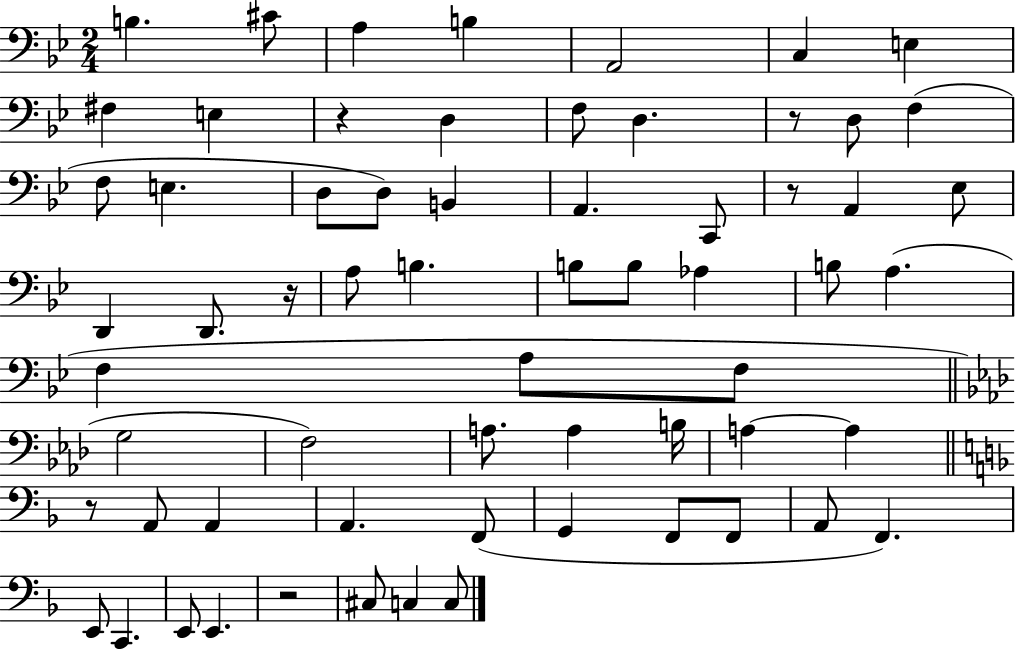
B3/q. C#4/e A3/q B3/q A2/h C3/q E3/q F#3/q E3/q R/q D3/q F3/e D3/q. R/e D3/e F3/q F3/e E3/q. D3/e D3/e B2/q A2/q. C2/e R/e A2/q Eb3/e D2/q D2/e. R/s A3/e B3/q. B3/e B3/e Ab3/q B3/e A3/q. F3/q A3/e F3/e G3/h F3/h A3/e. A3/q B3/s A3/q A3/q R/e A2/e A2/q A2/q. F2/e G2/q F2/e F2/e A2/e F2/q. E2/e C2/q. E2/e E2/q. R/h C#3/e C3/q C3/e